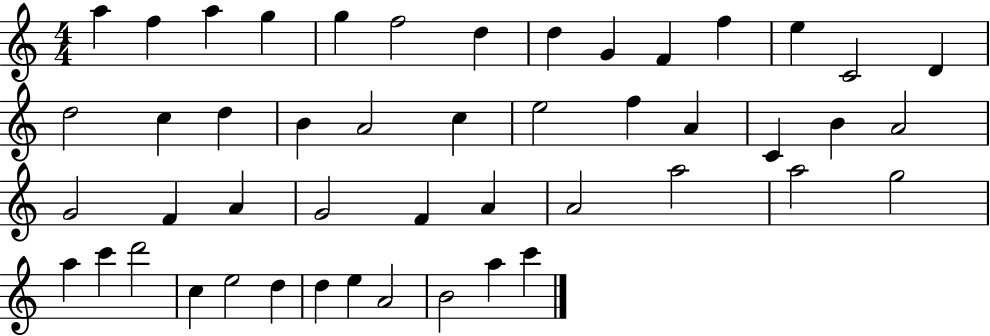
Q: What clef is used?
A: treble